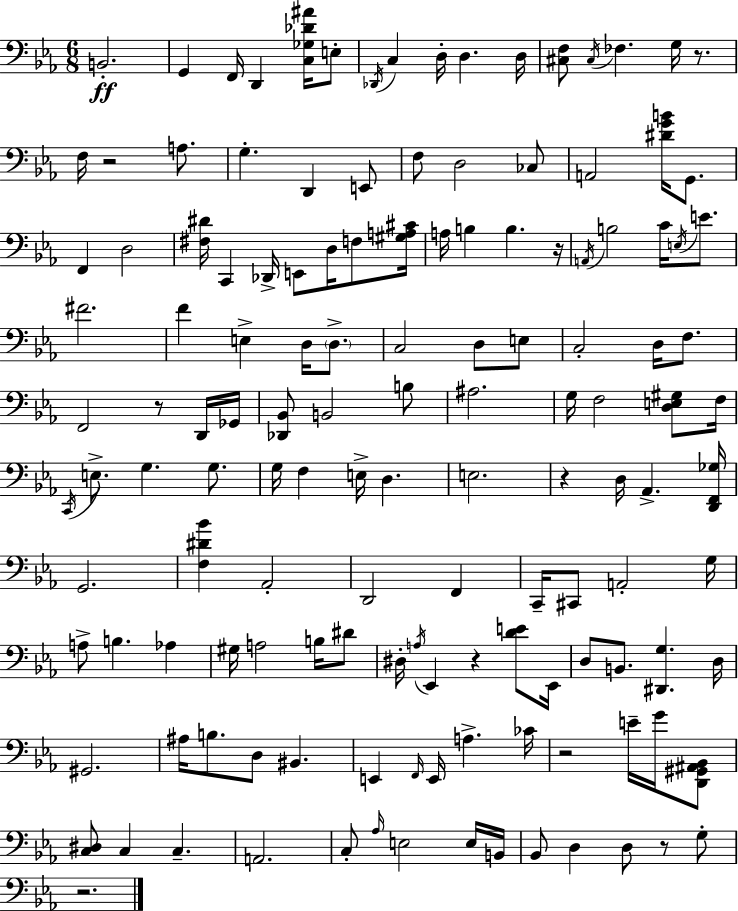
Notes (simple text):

B2/h. G2/q F2/s D2/q [C3,Gb3,Db4,A#4]/s E3/e {Db2/s} C3/q D3/s D3/q. D3/s [C#3,F3]/e {C#3/s} Fb3/q. G3/s R/e. F3/s R/h A3/e. G3/q. D2/q E2/e F3/e D3/h Cb3/e A2/h [D#4,G4,B4]/s G2/e. F2/q D3/h [F#3,D#4]/s C2/q Db2/s E2/e D3/s F3/e [G#3,A3,C#4]/s A3/s B3/q B3/q. R/s {A2/s} B3/h C4/s {E3/s} E4/e. F#4/h. F4/q E3/q D3/s D3/e. C3/h D3/e E3/e C3/h D3/s F3/e. F2/h R/e D2/s Gb2/s [Db2,Bb2]/e B2/h B3/e A#3/h. G3/s F3/h [D3,E3,G#3]/e F3/s {C2/s} E3/e. G3/q. G3/e. G3/s F3/q E3/s D3/q. E3/h. R/q D3/s Ab2/q. [D2,F2,Gb3]/s G2/h. [F3,D#4,Bb4]/q Ab2/h D2/h F2/q C2/s C#2/e A2/h G3/s A3/e B3/q. Ab3/q G#3/s A3/h B3/s D#4/e D#3/s {A3/s} Eb2/q R/q [D4,E4]/e Eb2/s D3/e B2/e. [D#2,G3]/q. D3/s G#2/h. A#3/s B3/e. D3/e B#2/q. E2/q {F2/s} E2/s A3/q. Cb4/s R/h E4/s G4/s [D2,G#2,A#2,Bb2]/e [C3,D#3]/e C3/q C3/q. A2/h. C3/e {Ab3/s} E3/h E3/s B2/s Bb2/e D3/q D3/e R/e G3/e R/h.